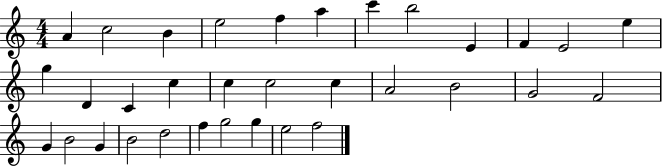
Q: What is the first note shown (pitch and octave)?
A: A4